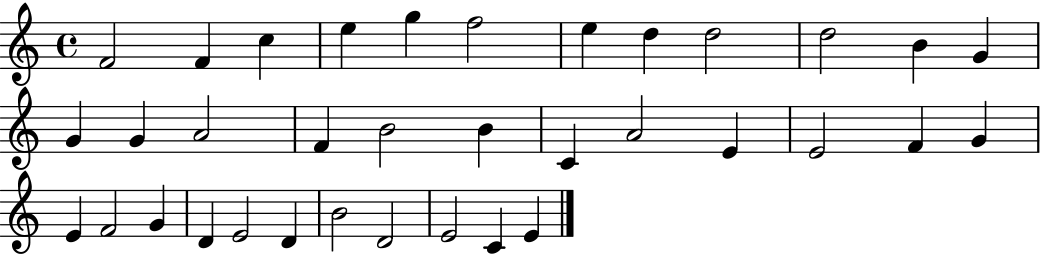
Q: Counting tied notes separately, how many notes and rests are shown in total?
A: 35